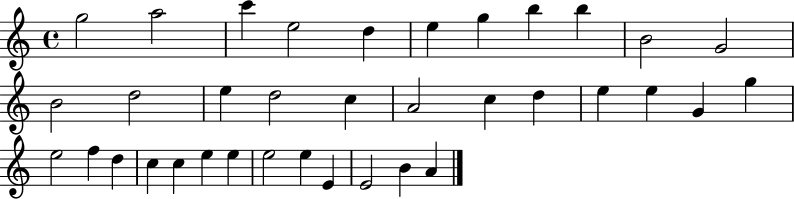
G5/h A5/h C6/q E5/h D5/q E5/q G5/q B5/q B5/q B4/h G4/h B4/h D5/h E5/q D5/h C5/q A4/h C5/q D5/q E5/q E5/q G4/q G5/q E5/h F5/q D5/q C5/q C5/q E5/q E5/q E5/h E5/q E4/q E4/h B4/q A4/q